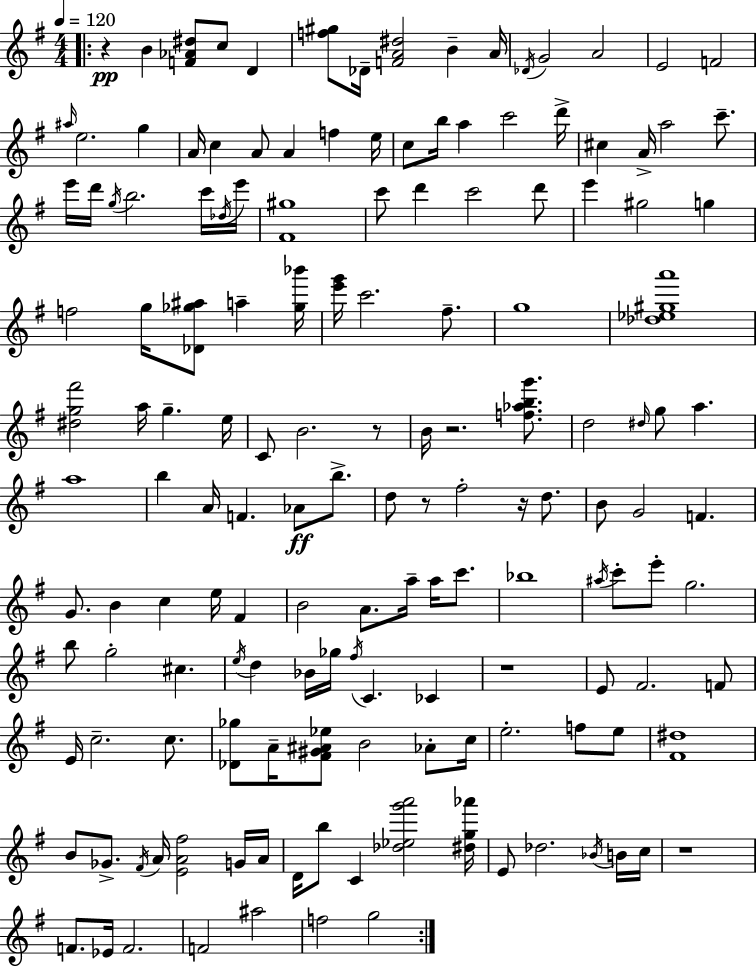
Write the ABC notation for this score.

X:1
T:
M:4/4
L:1/8
Q:1/4=120
K:Em
|: !pp!z2 B2 [=F_A^d] c =D2 | [=f^g] !tenuto!_D/2 [=FA^d]4 !tenuto!B2 A/2 | {/_D/2} G4 A4 | E4 =F4 |
{^a/2} e6 g2 | A/2 c2 A A2 =f2 e/2 | c b/2 a2 c'4 !accent!d'/2 | ^c2 !accent!A/2 a4 !tenuto!=c'3/2 |
e'/2 d'/2 {/g/2} b6 c'/2 {/_d/2} e'/2 | [F^g]8 | c' d'2 c'4 d' | e'2 ^g4 =g2 |
=f4 g/2 [_D_g^a] !tenuto!=a2 [_g_b']/2 | [e'g']/2 c'6 !tenuto!f3/2 | g8 | [_d_e^ga']8 |
[^dgf']4 a/2 !tenuto!g3 e/2 | C B6 z | B/2 z6 [=f_abg']3/2 | d4 {^d/2} g a3 |
a8 | b2 A/2 =F3 !ff!_A !accent!b3/2 | d z .f4 z/2 d3/2 | B G4 =F3 |
G3/2 B2 c2 e/2 F2 | B4 A3/2 !tenuto!a/2 a/2 c'3/2 | _b8 | {/^a/2} .c' .e' g6 |
b .g4 ^c3 | {/e/2} d2 _B/2 _g/2 {/f/2} C3 _C2 | z8 | E F6 =F |
E/2 !tenuto!c6 c3/2 | [_D_g] !tenuto!A/2 [F^G^A_e] B4 ._A c/2 | .e6 =f e | [F^d]8 |
B !accent!_G3/2 {/F/2} A/2 [EAf]4 =G/2 A/2 | D/2 b C2 [_d_eg'a']4 [^dg_a']/2 | E _d6 {/_B/2} =B/2 c/2 | z8 |
=F3/2 _E/2 =F6 | =F4 ^a4 | =f4 g4 :|